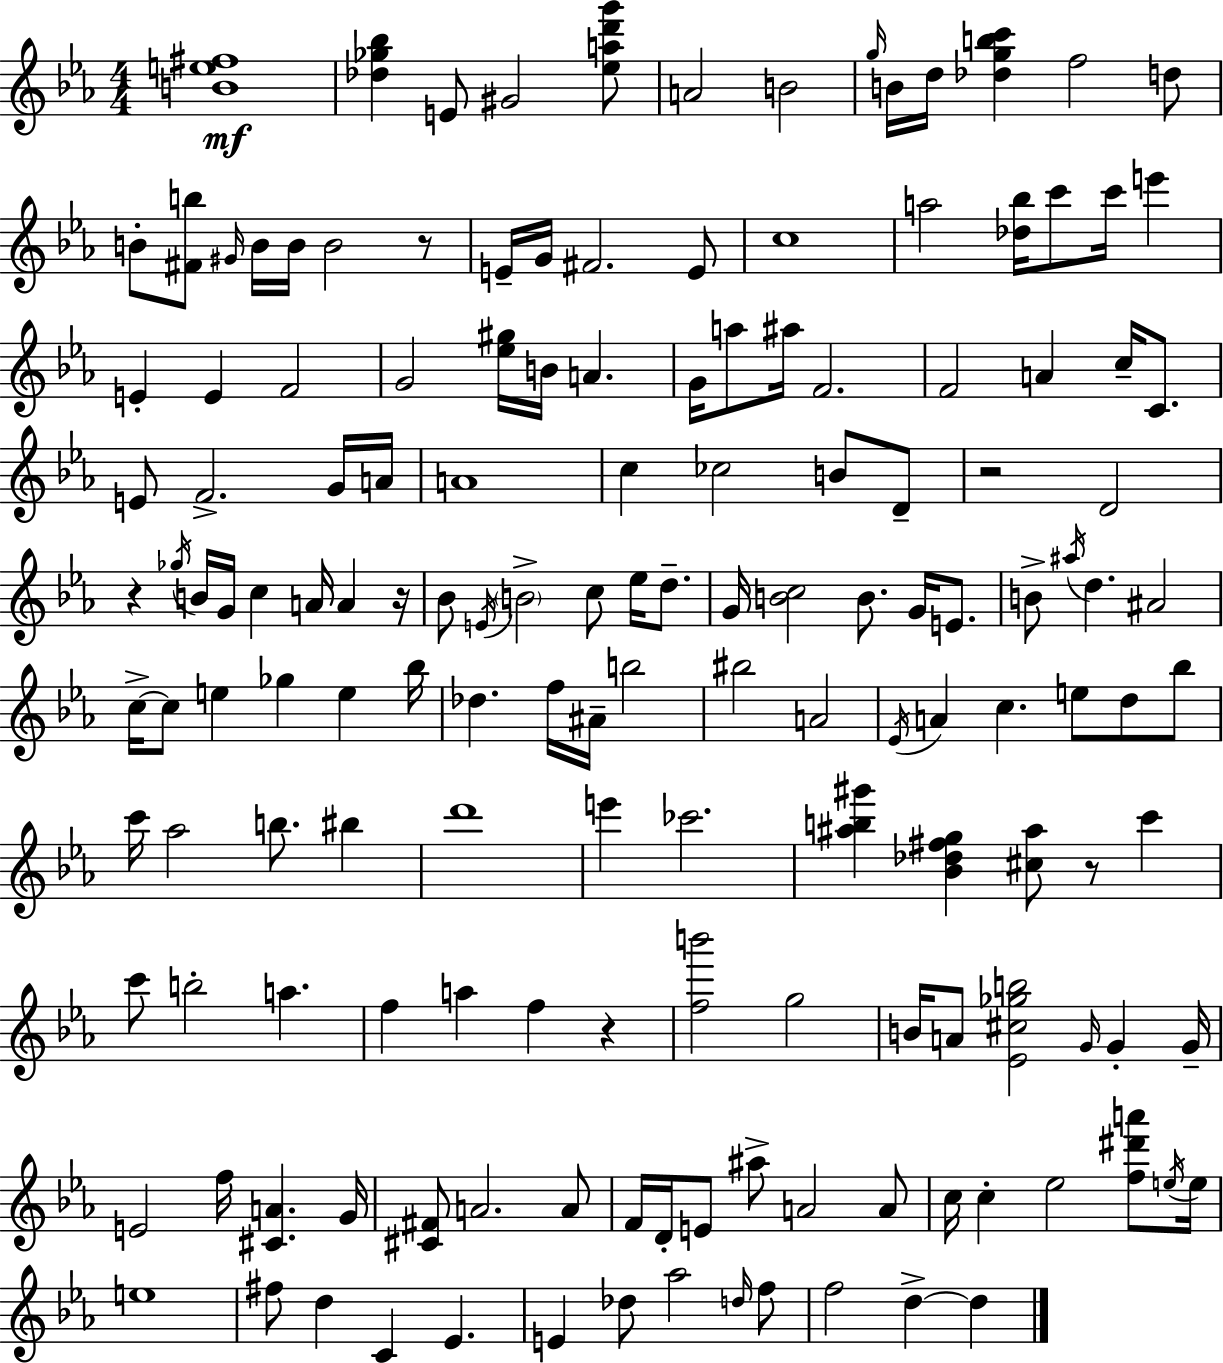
[B4,E5,F#5]/w [Db5,Gb5,Bb5]/q E4/e G#4/h [Eb5,A5,D6,G6]/e A4/h B4/h {G5/s} B4/s D5/s [Db5,G5,B5,C6]/q F5/h D5/e B4/e [F#4,B5]/e {G#4/s} B4/s B4/s B4/h R/e E4/s G4/s F#4/h. E4/e C5/w A5/h [Db5,Bb5]/s C6/e C6/s E6/q E4/q E4/q F4/h G4/h [Eb5,G#5]/s B4/s A4/q. G4/s A5/e A#5/s F4/h. F4/h A4/q C5/s C4/e. E4/e F4/h. G4/s A4/s A4/w C5/q Cb5/h B4/e D4/e R/h D4/h R/q {Gb5/s} B4/s G4/s C5/q A4/s A4/q R/s Bb4/e {E4/s} B4/h C5/e Eb5/s D5/e. G4/s [B4,C5]/h B4/e. G4/s E4/e. B4/e {A#5/s} D5/q. A#4/h C5/s C5/e E5/q Gb5/q E5/q Bb5/s Db5/q. F5/s A#4/s B5/h B#5/h A4/h {Eb4/s} A4/q C5/q. E5/e D5/e Bb5/e C6/s Ab5/h B5/e. B#5/q D6/w E6/q Cb6/h. [A#5,B5,G#6]/q [Bb4,Db5,F#5,G5]/q [C#5,A#5]/e R/e C6/q C6/e B5/h A5/q. F5/q A5/q F5/q R/q [F5,B6]/h G5/h B4/s A4/e [Eb4,C#5,Gb5,B5]/h {G4/s} G4/q G4/s E4/h F5/s [C#4,A4]/q. G4/s [C#4,F#4]/e A4/h. A4/e F4/s D4/s E4/e A#5/e A4/h A4/e C5/s C5/q Eb5/h [F5,D#6,A6]/e {E5/s} E5/s E5/w F#5/e D5/q C4/q Eb4/q. E4/q Db5/e Ab5/h {D5/s} F5/e F5/h D5/q D5/q